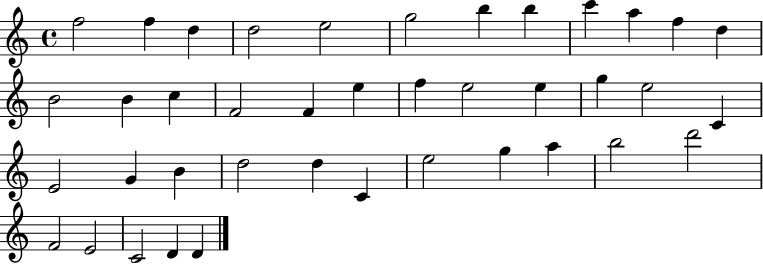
F5/h F5/q D5/q D5/h E5/h G5/h B5/q B5/q C6/q A5/q F5/q D5/q B4/h B4/q C5/q F4/h F4/q E5/q F5/q E5/h E5/q G5/q E5/h C4/q E4/h G4/q B4/q D5/h D5/q C4/q E5/h G5/q A5/q B5/h D6/h F4/h E4/h C4/h D4/q D4/q